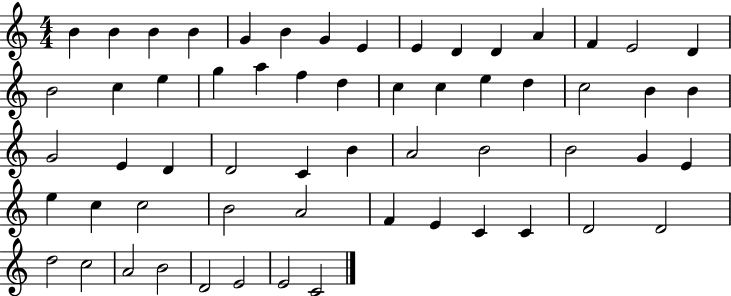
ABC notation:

X:1
T:
M:4/4
L:1/8
K:C
B2 B2 B2 B2 | G2 B2 G2 E2 | E2 D2 D2 A2 | F2 E4 D2 |
B4 c2 e2 | g2 a2 f2 d2 | c2 c2 e2 d2 | c4 B2 B2 |
G4 E2 D2 | D4 C2 B2 | A4 B4 | B4 G2 E2 |
e2 c2 c4 | B4 A4 | F2 E2 C2 C2 | D4 D4 |
d4 c4 | A4 B4 | D4 E4 | E4 C4 |]